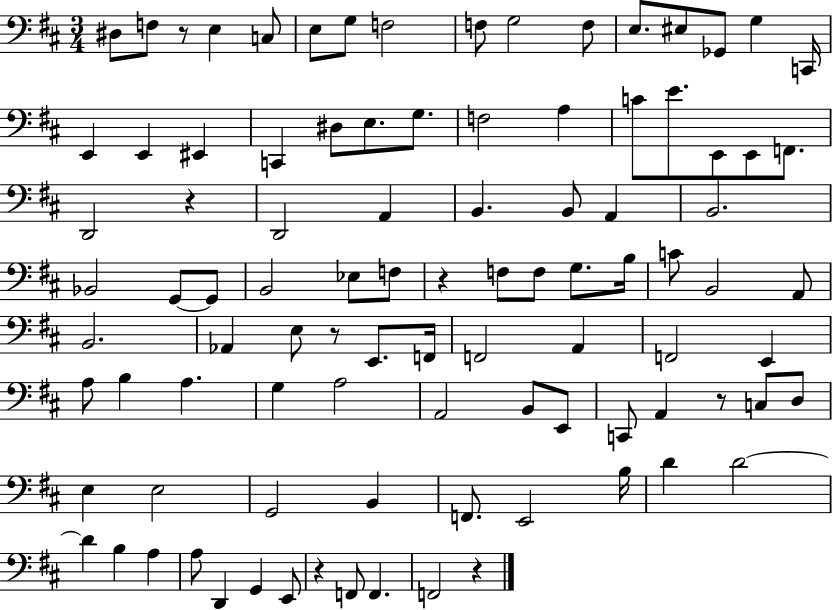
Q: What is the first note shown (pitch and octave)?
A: D#3